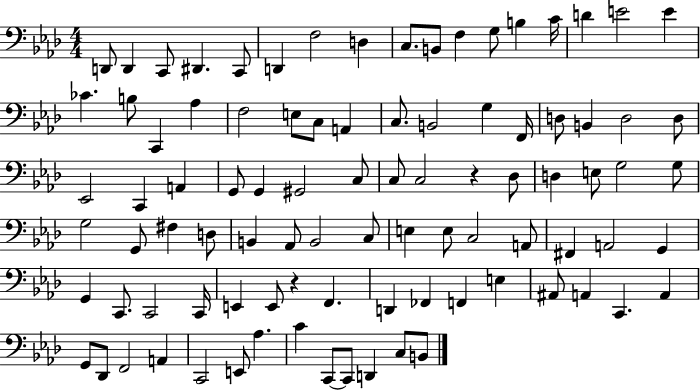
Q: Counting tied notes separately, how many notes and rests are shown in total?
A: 92